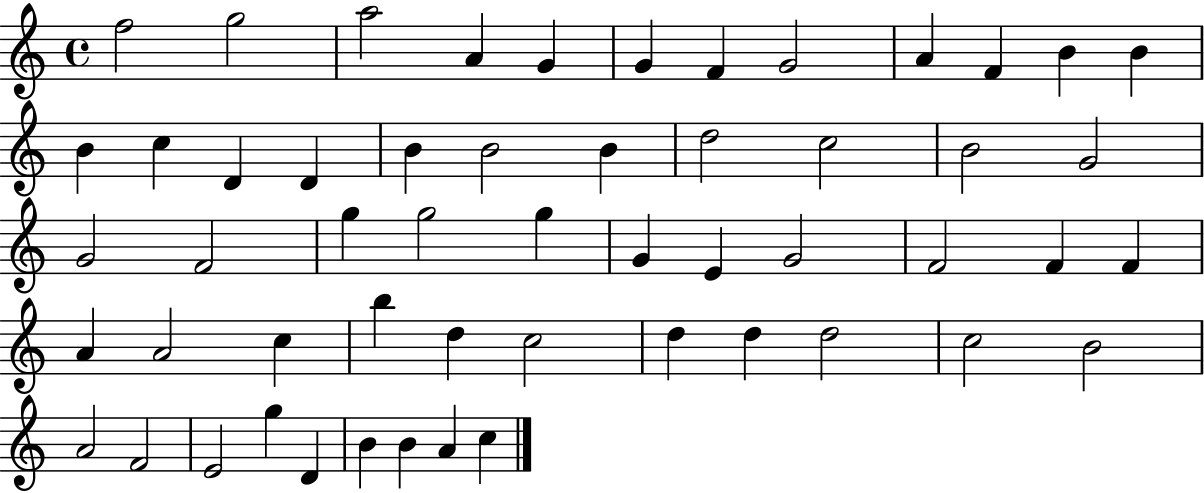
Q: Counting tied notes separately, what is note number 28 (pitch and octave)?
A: G5